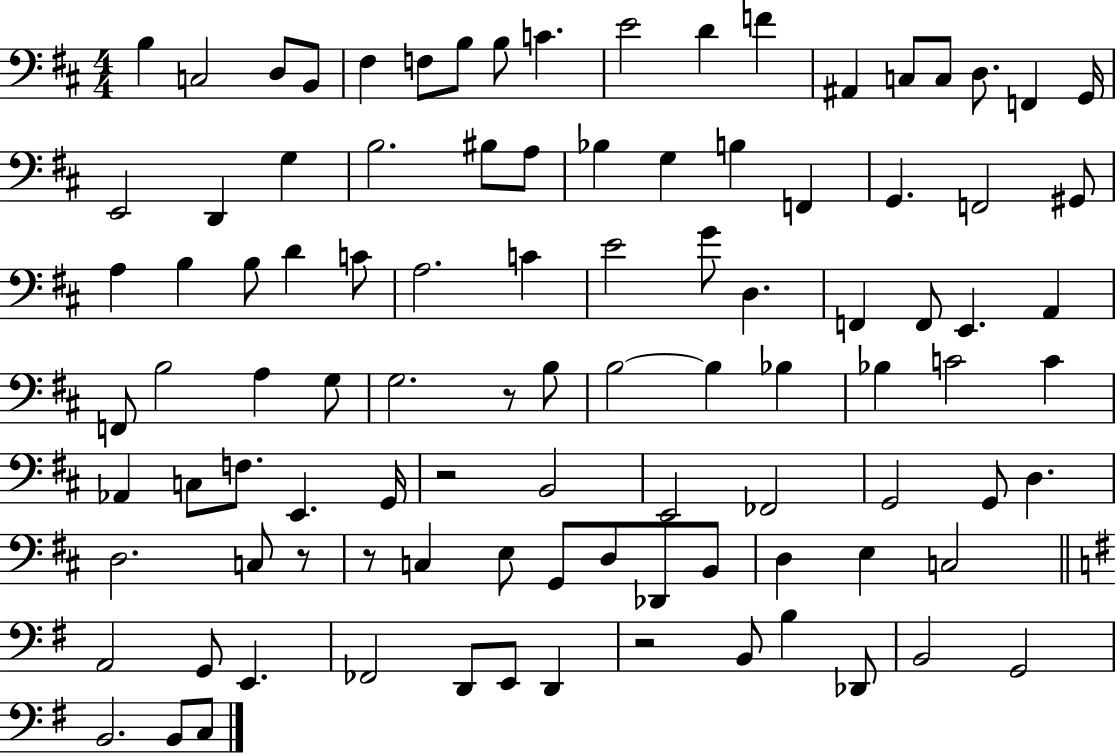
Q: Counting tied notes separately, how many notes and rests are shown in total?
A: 99